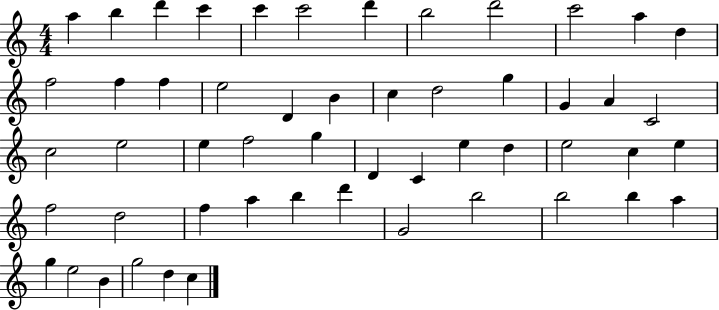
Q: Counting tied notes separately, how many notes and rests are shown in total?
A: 53